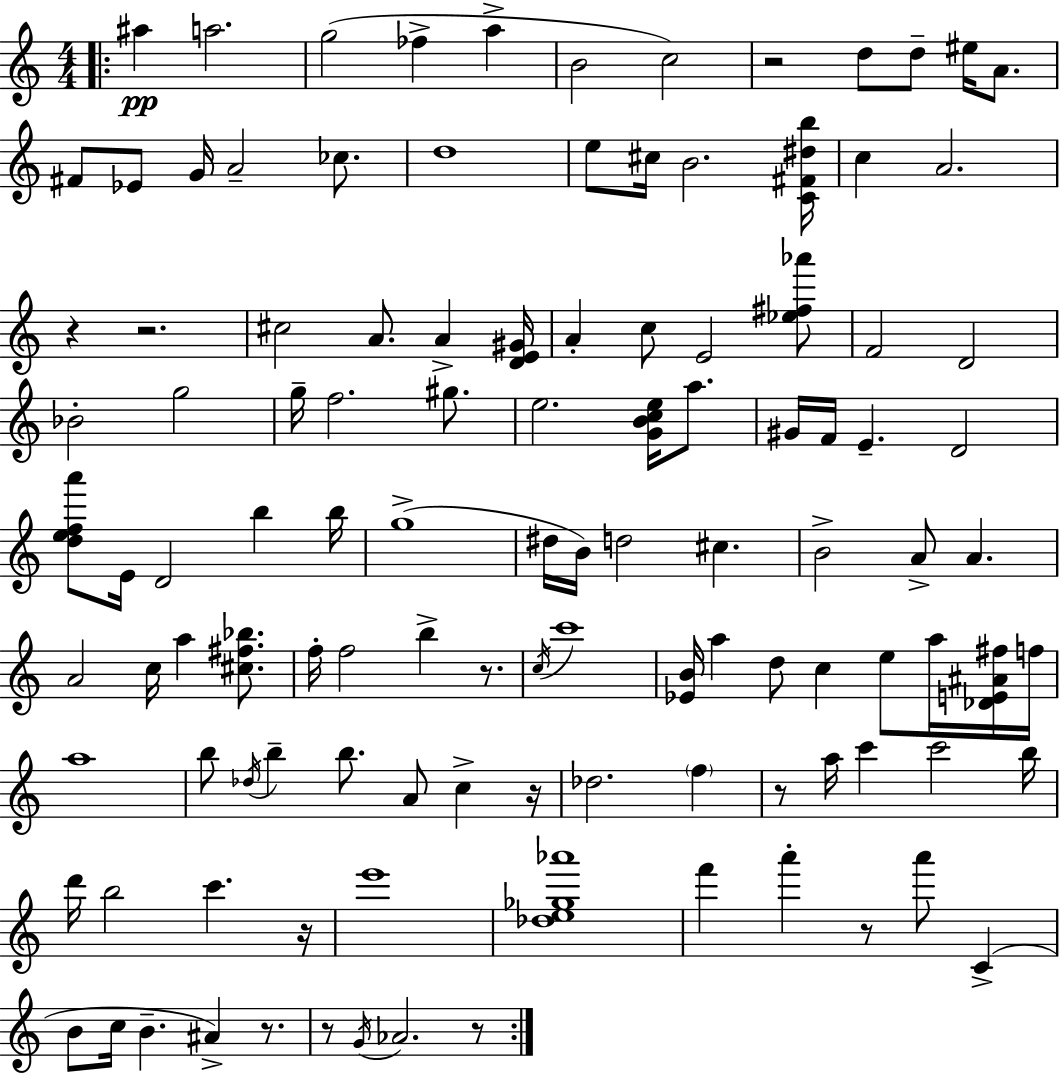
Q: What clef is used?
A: treble